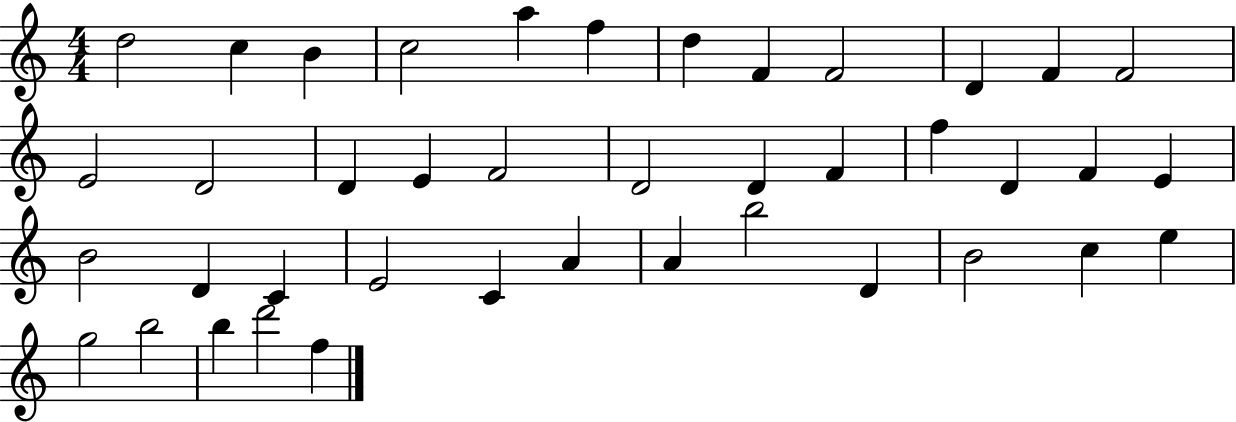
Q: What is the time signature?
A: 4/4